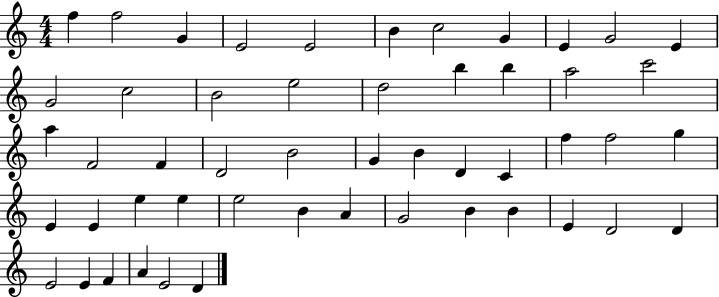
X:1
T:
M:4/4
L:1/8
K:C
f2 f4 G2 | E4 E4 | B2 c4 G2 | E2 G4 E2 |
G4 c4 | B4 e4 | d4 b2 b2 | a4 c'4 |
a2 F4 F2 | D4 B4 | G2 B2 D2 C2 | f2 f4 g2 |
E2 E2 e2 e2 | e4 B2 A2 | G4 B2 B2 | E2 D4 D2 |
E4 E2 F2 | A2 E4 D2 |]